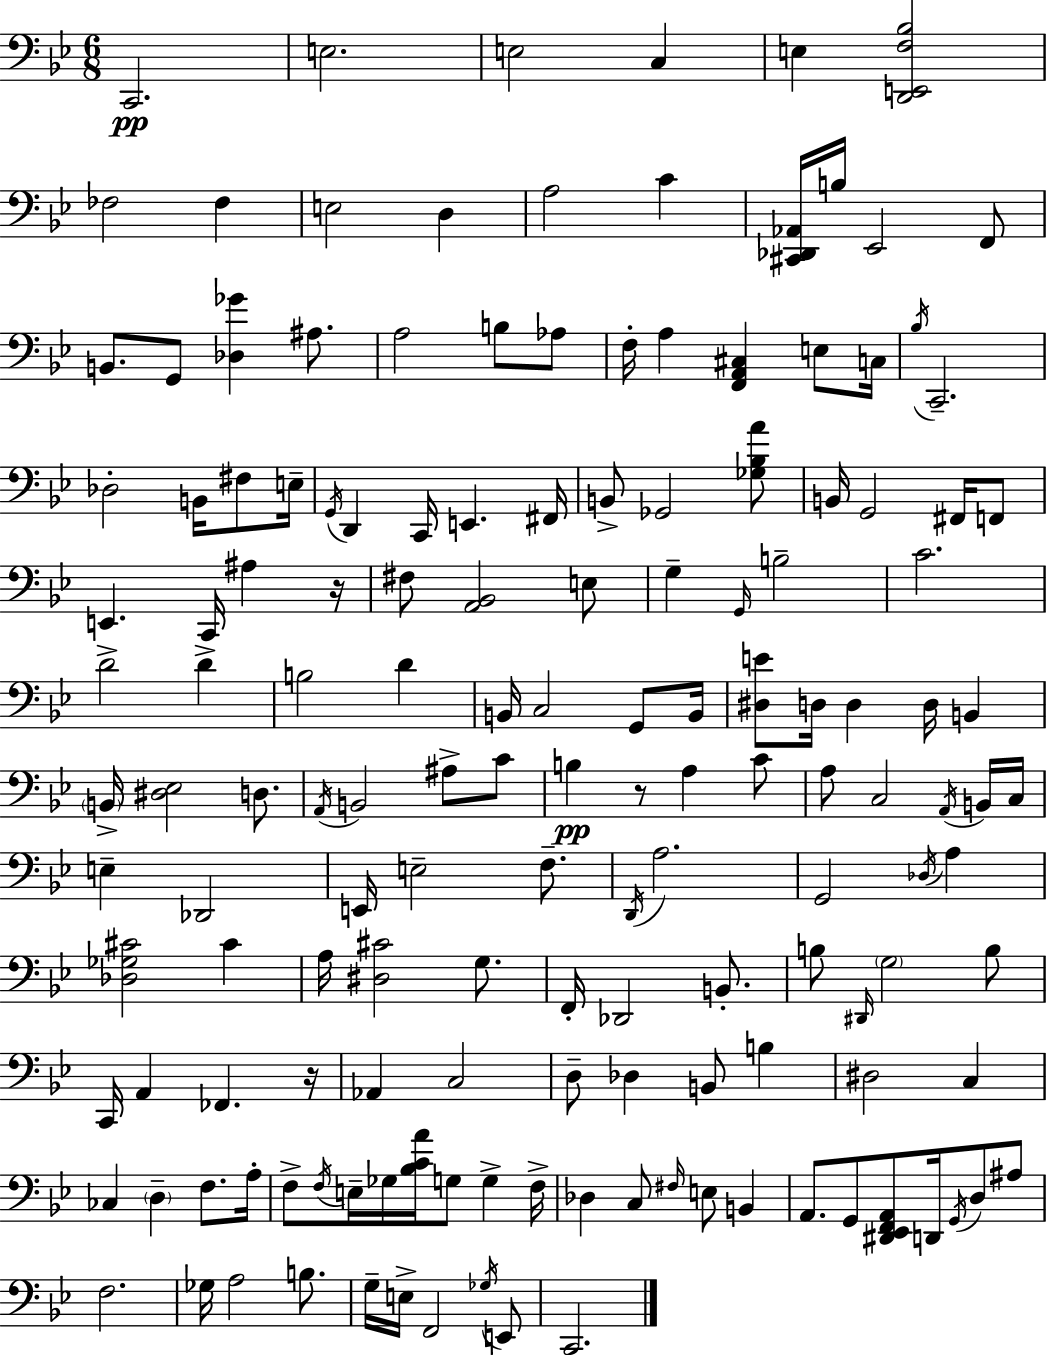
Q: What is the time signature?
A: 6/8